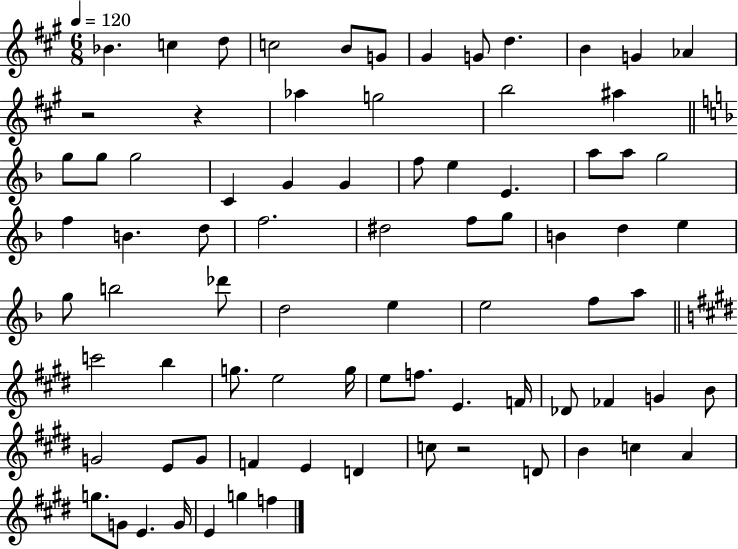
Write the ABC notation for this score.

X:1
T:
M:6/8
L:1/8
Q:1/4=120
K:A
_B3 =c2 d | =c4 B =G | G2 =G d3 | B2 =G2 _A2 |
z4 z2 | _a2 =g4 | b4 ^a2 ||
K:Dm
g g g4 | C2 G2 G2 | f e2 E3 | a a g4 |
f2 =B3 d | f6 | ^d4 f g | =B2 d2 e2 |
g =b4 _d' | d4 e2 | e4 f a ||
K:E
=c'4 b2 | =g3/2 e4 =g/2 | e =f3/2 E3 =F/2 | _D _F2 =G2 B |
=G4 E =G | =F2 E2 =D2 | =c z4 =D | B2 =c2 A2 |
=g3/2 =G E3 =G/2 | E2 =g2 =f2 |]